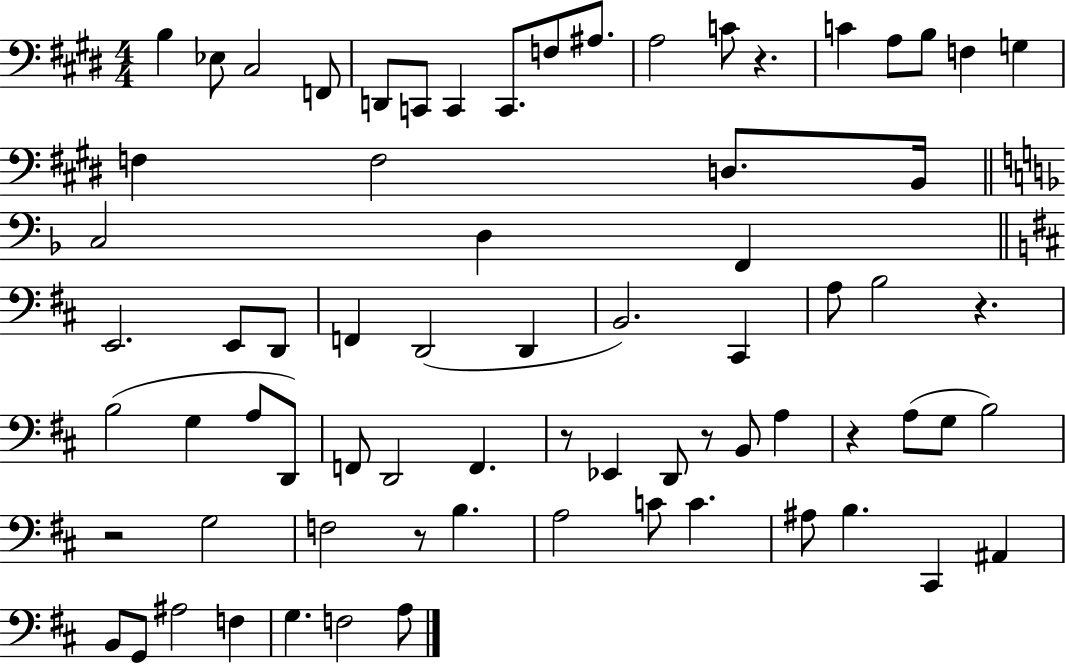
B3/q Eb3/e C#3/h F2/e D2/e C2/e C2/q C2/e. F3/e A#3/e. A3/h C4/e R/q. C4/q A3/e B3/e F3/q G3/q F3/q F3/h D3/e. B2/s C3/h D3/q F2/q E2/h. E2/e D2/e F2/q D2/h D2/q B2/h. C#2/q A3/e B3/h R/q. B3/h G3/q A3/e D2/e F2/e D2/h F2/q. R/e Eb2/q D2/e R/e B2/e A3/q R/q A3/e G3/e B3/h R/h G3/h F3/h R/e B3/q. A3/h C4/e C4/q. A#3/e B3/q. C#2/q A#2/q B2/e G2/e A#3/h F3/q G3/q. F3/h A3/e